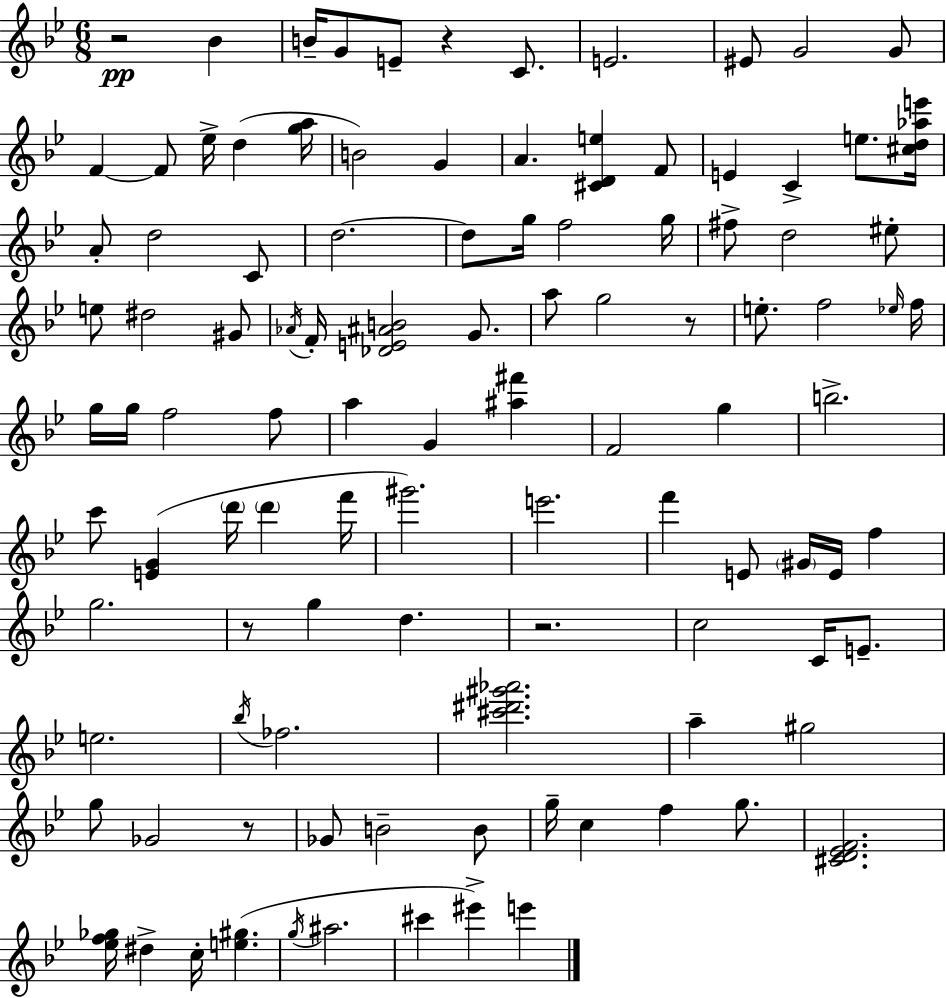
X:1
T:
M:6/8
L:1/8
K:Bb
!pp!z4 B2 | !tenuto!=B/2 G !tenuto!=E z2 C3/2 | =E6 | ^E G4 G |
F2- F !accent!e/2 (d2 [ga]/2 | =B4) G2 | A3 [^CD=e]2 F | =E2 !accent!C2 =e3/2 [^cd_a=e']/2 |
.A d4 C | d6- | d g/2 f4 g/2 | !accent!^f d4 .^e |
=e ^d4 ^G | {/_A/2} .F/2 [_D=E^A=B]4 G3/2 | a g4 z | .=e3/2 f4 {_e/2} f/2 |
g/2 g/2 f4 f | a2 G2 [^a^f']2 | F4 g2 | !accent!=b6 |
c' ([=EG]2 d'/2 d'2 f'/2 | ^g'6) | =e'6 | f'2 =E ^G/2 =E/2 f2 |
g6 | z g2 d3 | z6 | c4 C/2 !tenuto!=E3/2 |
=e6 | {/b/2} _f6 | [^c'^d'^g'_a']6 | !tenuto!a2 ^g4 |
g _G4 z | _G !tenuto!=B4 =B | !tenuto!g/2 c2 f2 g3/2 | [^CDEF]6 |
[ef_g]/2 !accent!^d2 .c/2 ([=e^g]3 | {/g/2} ^a6 | ^c'2 !accent!^e'2) =e'2 |]